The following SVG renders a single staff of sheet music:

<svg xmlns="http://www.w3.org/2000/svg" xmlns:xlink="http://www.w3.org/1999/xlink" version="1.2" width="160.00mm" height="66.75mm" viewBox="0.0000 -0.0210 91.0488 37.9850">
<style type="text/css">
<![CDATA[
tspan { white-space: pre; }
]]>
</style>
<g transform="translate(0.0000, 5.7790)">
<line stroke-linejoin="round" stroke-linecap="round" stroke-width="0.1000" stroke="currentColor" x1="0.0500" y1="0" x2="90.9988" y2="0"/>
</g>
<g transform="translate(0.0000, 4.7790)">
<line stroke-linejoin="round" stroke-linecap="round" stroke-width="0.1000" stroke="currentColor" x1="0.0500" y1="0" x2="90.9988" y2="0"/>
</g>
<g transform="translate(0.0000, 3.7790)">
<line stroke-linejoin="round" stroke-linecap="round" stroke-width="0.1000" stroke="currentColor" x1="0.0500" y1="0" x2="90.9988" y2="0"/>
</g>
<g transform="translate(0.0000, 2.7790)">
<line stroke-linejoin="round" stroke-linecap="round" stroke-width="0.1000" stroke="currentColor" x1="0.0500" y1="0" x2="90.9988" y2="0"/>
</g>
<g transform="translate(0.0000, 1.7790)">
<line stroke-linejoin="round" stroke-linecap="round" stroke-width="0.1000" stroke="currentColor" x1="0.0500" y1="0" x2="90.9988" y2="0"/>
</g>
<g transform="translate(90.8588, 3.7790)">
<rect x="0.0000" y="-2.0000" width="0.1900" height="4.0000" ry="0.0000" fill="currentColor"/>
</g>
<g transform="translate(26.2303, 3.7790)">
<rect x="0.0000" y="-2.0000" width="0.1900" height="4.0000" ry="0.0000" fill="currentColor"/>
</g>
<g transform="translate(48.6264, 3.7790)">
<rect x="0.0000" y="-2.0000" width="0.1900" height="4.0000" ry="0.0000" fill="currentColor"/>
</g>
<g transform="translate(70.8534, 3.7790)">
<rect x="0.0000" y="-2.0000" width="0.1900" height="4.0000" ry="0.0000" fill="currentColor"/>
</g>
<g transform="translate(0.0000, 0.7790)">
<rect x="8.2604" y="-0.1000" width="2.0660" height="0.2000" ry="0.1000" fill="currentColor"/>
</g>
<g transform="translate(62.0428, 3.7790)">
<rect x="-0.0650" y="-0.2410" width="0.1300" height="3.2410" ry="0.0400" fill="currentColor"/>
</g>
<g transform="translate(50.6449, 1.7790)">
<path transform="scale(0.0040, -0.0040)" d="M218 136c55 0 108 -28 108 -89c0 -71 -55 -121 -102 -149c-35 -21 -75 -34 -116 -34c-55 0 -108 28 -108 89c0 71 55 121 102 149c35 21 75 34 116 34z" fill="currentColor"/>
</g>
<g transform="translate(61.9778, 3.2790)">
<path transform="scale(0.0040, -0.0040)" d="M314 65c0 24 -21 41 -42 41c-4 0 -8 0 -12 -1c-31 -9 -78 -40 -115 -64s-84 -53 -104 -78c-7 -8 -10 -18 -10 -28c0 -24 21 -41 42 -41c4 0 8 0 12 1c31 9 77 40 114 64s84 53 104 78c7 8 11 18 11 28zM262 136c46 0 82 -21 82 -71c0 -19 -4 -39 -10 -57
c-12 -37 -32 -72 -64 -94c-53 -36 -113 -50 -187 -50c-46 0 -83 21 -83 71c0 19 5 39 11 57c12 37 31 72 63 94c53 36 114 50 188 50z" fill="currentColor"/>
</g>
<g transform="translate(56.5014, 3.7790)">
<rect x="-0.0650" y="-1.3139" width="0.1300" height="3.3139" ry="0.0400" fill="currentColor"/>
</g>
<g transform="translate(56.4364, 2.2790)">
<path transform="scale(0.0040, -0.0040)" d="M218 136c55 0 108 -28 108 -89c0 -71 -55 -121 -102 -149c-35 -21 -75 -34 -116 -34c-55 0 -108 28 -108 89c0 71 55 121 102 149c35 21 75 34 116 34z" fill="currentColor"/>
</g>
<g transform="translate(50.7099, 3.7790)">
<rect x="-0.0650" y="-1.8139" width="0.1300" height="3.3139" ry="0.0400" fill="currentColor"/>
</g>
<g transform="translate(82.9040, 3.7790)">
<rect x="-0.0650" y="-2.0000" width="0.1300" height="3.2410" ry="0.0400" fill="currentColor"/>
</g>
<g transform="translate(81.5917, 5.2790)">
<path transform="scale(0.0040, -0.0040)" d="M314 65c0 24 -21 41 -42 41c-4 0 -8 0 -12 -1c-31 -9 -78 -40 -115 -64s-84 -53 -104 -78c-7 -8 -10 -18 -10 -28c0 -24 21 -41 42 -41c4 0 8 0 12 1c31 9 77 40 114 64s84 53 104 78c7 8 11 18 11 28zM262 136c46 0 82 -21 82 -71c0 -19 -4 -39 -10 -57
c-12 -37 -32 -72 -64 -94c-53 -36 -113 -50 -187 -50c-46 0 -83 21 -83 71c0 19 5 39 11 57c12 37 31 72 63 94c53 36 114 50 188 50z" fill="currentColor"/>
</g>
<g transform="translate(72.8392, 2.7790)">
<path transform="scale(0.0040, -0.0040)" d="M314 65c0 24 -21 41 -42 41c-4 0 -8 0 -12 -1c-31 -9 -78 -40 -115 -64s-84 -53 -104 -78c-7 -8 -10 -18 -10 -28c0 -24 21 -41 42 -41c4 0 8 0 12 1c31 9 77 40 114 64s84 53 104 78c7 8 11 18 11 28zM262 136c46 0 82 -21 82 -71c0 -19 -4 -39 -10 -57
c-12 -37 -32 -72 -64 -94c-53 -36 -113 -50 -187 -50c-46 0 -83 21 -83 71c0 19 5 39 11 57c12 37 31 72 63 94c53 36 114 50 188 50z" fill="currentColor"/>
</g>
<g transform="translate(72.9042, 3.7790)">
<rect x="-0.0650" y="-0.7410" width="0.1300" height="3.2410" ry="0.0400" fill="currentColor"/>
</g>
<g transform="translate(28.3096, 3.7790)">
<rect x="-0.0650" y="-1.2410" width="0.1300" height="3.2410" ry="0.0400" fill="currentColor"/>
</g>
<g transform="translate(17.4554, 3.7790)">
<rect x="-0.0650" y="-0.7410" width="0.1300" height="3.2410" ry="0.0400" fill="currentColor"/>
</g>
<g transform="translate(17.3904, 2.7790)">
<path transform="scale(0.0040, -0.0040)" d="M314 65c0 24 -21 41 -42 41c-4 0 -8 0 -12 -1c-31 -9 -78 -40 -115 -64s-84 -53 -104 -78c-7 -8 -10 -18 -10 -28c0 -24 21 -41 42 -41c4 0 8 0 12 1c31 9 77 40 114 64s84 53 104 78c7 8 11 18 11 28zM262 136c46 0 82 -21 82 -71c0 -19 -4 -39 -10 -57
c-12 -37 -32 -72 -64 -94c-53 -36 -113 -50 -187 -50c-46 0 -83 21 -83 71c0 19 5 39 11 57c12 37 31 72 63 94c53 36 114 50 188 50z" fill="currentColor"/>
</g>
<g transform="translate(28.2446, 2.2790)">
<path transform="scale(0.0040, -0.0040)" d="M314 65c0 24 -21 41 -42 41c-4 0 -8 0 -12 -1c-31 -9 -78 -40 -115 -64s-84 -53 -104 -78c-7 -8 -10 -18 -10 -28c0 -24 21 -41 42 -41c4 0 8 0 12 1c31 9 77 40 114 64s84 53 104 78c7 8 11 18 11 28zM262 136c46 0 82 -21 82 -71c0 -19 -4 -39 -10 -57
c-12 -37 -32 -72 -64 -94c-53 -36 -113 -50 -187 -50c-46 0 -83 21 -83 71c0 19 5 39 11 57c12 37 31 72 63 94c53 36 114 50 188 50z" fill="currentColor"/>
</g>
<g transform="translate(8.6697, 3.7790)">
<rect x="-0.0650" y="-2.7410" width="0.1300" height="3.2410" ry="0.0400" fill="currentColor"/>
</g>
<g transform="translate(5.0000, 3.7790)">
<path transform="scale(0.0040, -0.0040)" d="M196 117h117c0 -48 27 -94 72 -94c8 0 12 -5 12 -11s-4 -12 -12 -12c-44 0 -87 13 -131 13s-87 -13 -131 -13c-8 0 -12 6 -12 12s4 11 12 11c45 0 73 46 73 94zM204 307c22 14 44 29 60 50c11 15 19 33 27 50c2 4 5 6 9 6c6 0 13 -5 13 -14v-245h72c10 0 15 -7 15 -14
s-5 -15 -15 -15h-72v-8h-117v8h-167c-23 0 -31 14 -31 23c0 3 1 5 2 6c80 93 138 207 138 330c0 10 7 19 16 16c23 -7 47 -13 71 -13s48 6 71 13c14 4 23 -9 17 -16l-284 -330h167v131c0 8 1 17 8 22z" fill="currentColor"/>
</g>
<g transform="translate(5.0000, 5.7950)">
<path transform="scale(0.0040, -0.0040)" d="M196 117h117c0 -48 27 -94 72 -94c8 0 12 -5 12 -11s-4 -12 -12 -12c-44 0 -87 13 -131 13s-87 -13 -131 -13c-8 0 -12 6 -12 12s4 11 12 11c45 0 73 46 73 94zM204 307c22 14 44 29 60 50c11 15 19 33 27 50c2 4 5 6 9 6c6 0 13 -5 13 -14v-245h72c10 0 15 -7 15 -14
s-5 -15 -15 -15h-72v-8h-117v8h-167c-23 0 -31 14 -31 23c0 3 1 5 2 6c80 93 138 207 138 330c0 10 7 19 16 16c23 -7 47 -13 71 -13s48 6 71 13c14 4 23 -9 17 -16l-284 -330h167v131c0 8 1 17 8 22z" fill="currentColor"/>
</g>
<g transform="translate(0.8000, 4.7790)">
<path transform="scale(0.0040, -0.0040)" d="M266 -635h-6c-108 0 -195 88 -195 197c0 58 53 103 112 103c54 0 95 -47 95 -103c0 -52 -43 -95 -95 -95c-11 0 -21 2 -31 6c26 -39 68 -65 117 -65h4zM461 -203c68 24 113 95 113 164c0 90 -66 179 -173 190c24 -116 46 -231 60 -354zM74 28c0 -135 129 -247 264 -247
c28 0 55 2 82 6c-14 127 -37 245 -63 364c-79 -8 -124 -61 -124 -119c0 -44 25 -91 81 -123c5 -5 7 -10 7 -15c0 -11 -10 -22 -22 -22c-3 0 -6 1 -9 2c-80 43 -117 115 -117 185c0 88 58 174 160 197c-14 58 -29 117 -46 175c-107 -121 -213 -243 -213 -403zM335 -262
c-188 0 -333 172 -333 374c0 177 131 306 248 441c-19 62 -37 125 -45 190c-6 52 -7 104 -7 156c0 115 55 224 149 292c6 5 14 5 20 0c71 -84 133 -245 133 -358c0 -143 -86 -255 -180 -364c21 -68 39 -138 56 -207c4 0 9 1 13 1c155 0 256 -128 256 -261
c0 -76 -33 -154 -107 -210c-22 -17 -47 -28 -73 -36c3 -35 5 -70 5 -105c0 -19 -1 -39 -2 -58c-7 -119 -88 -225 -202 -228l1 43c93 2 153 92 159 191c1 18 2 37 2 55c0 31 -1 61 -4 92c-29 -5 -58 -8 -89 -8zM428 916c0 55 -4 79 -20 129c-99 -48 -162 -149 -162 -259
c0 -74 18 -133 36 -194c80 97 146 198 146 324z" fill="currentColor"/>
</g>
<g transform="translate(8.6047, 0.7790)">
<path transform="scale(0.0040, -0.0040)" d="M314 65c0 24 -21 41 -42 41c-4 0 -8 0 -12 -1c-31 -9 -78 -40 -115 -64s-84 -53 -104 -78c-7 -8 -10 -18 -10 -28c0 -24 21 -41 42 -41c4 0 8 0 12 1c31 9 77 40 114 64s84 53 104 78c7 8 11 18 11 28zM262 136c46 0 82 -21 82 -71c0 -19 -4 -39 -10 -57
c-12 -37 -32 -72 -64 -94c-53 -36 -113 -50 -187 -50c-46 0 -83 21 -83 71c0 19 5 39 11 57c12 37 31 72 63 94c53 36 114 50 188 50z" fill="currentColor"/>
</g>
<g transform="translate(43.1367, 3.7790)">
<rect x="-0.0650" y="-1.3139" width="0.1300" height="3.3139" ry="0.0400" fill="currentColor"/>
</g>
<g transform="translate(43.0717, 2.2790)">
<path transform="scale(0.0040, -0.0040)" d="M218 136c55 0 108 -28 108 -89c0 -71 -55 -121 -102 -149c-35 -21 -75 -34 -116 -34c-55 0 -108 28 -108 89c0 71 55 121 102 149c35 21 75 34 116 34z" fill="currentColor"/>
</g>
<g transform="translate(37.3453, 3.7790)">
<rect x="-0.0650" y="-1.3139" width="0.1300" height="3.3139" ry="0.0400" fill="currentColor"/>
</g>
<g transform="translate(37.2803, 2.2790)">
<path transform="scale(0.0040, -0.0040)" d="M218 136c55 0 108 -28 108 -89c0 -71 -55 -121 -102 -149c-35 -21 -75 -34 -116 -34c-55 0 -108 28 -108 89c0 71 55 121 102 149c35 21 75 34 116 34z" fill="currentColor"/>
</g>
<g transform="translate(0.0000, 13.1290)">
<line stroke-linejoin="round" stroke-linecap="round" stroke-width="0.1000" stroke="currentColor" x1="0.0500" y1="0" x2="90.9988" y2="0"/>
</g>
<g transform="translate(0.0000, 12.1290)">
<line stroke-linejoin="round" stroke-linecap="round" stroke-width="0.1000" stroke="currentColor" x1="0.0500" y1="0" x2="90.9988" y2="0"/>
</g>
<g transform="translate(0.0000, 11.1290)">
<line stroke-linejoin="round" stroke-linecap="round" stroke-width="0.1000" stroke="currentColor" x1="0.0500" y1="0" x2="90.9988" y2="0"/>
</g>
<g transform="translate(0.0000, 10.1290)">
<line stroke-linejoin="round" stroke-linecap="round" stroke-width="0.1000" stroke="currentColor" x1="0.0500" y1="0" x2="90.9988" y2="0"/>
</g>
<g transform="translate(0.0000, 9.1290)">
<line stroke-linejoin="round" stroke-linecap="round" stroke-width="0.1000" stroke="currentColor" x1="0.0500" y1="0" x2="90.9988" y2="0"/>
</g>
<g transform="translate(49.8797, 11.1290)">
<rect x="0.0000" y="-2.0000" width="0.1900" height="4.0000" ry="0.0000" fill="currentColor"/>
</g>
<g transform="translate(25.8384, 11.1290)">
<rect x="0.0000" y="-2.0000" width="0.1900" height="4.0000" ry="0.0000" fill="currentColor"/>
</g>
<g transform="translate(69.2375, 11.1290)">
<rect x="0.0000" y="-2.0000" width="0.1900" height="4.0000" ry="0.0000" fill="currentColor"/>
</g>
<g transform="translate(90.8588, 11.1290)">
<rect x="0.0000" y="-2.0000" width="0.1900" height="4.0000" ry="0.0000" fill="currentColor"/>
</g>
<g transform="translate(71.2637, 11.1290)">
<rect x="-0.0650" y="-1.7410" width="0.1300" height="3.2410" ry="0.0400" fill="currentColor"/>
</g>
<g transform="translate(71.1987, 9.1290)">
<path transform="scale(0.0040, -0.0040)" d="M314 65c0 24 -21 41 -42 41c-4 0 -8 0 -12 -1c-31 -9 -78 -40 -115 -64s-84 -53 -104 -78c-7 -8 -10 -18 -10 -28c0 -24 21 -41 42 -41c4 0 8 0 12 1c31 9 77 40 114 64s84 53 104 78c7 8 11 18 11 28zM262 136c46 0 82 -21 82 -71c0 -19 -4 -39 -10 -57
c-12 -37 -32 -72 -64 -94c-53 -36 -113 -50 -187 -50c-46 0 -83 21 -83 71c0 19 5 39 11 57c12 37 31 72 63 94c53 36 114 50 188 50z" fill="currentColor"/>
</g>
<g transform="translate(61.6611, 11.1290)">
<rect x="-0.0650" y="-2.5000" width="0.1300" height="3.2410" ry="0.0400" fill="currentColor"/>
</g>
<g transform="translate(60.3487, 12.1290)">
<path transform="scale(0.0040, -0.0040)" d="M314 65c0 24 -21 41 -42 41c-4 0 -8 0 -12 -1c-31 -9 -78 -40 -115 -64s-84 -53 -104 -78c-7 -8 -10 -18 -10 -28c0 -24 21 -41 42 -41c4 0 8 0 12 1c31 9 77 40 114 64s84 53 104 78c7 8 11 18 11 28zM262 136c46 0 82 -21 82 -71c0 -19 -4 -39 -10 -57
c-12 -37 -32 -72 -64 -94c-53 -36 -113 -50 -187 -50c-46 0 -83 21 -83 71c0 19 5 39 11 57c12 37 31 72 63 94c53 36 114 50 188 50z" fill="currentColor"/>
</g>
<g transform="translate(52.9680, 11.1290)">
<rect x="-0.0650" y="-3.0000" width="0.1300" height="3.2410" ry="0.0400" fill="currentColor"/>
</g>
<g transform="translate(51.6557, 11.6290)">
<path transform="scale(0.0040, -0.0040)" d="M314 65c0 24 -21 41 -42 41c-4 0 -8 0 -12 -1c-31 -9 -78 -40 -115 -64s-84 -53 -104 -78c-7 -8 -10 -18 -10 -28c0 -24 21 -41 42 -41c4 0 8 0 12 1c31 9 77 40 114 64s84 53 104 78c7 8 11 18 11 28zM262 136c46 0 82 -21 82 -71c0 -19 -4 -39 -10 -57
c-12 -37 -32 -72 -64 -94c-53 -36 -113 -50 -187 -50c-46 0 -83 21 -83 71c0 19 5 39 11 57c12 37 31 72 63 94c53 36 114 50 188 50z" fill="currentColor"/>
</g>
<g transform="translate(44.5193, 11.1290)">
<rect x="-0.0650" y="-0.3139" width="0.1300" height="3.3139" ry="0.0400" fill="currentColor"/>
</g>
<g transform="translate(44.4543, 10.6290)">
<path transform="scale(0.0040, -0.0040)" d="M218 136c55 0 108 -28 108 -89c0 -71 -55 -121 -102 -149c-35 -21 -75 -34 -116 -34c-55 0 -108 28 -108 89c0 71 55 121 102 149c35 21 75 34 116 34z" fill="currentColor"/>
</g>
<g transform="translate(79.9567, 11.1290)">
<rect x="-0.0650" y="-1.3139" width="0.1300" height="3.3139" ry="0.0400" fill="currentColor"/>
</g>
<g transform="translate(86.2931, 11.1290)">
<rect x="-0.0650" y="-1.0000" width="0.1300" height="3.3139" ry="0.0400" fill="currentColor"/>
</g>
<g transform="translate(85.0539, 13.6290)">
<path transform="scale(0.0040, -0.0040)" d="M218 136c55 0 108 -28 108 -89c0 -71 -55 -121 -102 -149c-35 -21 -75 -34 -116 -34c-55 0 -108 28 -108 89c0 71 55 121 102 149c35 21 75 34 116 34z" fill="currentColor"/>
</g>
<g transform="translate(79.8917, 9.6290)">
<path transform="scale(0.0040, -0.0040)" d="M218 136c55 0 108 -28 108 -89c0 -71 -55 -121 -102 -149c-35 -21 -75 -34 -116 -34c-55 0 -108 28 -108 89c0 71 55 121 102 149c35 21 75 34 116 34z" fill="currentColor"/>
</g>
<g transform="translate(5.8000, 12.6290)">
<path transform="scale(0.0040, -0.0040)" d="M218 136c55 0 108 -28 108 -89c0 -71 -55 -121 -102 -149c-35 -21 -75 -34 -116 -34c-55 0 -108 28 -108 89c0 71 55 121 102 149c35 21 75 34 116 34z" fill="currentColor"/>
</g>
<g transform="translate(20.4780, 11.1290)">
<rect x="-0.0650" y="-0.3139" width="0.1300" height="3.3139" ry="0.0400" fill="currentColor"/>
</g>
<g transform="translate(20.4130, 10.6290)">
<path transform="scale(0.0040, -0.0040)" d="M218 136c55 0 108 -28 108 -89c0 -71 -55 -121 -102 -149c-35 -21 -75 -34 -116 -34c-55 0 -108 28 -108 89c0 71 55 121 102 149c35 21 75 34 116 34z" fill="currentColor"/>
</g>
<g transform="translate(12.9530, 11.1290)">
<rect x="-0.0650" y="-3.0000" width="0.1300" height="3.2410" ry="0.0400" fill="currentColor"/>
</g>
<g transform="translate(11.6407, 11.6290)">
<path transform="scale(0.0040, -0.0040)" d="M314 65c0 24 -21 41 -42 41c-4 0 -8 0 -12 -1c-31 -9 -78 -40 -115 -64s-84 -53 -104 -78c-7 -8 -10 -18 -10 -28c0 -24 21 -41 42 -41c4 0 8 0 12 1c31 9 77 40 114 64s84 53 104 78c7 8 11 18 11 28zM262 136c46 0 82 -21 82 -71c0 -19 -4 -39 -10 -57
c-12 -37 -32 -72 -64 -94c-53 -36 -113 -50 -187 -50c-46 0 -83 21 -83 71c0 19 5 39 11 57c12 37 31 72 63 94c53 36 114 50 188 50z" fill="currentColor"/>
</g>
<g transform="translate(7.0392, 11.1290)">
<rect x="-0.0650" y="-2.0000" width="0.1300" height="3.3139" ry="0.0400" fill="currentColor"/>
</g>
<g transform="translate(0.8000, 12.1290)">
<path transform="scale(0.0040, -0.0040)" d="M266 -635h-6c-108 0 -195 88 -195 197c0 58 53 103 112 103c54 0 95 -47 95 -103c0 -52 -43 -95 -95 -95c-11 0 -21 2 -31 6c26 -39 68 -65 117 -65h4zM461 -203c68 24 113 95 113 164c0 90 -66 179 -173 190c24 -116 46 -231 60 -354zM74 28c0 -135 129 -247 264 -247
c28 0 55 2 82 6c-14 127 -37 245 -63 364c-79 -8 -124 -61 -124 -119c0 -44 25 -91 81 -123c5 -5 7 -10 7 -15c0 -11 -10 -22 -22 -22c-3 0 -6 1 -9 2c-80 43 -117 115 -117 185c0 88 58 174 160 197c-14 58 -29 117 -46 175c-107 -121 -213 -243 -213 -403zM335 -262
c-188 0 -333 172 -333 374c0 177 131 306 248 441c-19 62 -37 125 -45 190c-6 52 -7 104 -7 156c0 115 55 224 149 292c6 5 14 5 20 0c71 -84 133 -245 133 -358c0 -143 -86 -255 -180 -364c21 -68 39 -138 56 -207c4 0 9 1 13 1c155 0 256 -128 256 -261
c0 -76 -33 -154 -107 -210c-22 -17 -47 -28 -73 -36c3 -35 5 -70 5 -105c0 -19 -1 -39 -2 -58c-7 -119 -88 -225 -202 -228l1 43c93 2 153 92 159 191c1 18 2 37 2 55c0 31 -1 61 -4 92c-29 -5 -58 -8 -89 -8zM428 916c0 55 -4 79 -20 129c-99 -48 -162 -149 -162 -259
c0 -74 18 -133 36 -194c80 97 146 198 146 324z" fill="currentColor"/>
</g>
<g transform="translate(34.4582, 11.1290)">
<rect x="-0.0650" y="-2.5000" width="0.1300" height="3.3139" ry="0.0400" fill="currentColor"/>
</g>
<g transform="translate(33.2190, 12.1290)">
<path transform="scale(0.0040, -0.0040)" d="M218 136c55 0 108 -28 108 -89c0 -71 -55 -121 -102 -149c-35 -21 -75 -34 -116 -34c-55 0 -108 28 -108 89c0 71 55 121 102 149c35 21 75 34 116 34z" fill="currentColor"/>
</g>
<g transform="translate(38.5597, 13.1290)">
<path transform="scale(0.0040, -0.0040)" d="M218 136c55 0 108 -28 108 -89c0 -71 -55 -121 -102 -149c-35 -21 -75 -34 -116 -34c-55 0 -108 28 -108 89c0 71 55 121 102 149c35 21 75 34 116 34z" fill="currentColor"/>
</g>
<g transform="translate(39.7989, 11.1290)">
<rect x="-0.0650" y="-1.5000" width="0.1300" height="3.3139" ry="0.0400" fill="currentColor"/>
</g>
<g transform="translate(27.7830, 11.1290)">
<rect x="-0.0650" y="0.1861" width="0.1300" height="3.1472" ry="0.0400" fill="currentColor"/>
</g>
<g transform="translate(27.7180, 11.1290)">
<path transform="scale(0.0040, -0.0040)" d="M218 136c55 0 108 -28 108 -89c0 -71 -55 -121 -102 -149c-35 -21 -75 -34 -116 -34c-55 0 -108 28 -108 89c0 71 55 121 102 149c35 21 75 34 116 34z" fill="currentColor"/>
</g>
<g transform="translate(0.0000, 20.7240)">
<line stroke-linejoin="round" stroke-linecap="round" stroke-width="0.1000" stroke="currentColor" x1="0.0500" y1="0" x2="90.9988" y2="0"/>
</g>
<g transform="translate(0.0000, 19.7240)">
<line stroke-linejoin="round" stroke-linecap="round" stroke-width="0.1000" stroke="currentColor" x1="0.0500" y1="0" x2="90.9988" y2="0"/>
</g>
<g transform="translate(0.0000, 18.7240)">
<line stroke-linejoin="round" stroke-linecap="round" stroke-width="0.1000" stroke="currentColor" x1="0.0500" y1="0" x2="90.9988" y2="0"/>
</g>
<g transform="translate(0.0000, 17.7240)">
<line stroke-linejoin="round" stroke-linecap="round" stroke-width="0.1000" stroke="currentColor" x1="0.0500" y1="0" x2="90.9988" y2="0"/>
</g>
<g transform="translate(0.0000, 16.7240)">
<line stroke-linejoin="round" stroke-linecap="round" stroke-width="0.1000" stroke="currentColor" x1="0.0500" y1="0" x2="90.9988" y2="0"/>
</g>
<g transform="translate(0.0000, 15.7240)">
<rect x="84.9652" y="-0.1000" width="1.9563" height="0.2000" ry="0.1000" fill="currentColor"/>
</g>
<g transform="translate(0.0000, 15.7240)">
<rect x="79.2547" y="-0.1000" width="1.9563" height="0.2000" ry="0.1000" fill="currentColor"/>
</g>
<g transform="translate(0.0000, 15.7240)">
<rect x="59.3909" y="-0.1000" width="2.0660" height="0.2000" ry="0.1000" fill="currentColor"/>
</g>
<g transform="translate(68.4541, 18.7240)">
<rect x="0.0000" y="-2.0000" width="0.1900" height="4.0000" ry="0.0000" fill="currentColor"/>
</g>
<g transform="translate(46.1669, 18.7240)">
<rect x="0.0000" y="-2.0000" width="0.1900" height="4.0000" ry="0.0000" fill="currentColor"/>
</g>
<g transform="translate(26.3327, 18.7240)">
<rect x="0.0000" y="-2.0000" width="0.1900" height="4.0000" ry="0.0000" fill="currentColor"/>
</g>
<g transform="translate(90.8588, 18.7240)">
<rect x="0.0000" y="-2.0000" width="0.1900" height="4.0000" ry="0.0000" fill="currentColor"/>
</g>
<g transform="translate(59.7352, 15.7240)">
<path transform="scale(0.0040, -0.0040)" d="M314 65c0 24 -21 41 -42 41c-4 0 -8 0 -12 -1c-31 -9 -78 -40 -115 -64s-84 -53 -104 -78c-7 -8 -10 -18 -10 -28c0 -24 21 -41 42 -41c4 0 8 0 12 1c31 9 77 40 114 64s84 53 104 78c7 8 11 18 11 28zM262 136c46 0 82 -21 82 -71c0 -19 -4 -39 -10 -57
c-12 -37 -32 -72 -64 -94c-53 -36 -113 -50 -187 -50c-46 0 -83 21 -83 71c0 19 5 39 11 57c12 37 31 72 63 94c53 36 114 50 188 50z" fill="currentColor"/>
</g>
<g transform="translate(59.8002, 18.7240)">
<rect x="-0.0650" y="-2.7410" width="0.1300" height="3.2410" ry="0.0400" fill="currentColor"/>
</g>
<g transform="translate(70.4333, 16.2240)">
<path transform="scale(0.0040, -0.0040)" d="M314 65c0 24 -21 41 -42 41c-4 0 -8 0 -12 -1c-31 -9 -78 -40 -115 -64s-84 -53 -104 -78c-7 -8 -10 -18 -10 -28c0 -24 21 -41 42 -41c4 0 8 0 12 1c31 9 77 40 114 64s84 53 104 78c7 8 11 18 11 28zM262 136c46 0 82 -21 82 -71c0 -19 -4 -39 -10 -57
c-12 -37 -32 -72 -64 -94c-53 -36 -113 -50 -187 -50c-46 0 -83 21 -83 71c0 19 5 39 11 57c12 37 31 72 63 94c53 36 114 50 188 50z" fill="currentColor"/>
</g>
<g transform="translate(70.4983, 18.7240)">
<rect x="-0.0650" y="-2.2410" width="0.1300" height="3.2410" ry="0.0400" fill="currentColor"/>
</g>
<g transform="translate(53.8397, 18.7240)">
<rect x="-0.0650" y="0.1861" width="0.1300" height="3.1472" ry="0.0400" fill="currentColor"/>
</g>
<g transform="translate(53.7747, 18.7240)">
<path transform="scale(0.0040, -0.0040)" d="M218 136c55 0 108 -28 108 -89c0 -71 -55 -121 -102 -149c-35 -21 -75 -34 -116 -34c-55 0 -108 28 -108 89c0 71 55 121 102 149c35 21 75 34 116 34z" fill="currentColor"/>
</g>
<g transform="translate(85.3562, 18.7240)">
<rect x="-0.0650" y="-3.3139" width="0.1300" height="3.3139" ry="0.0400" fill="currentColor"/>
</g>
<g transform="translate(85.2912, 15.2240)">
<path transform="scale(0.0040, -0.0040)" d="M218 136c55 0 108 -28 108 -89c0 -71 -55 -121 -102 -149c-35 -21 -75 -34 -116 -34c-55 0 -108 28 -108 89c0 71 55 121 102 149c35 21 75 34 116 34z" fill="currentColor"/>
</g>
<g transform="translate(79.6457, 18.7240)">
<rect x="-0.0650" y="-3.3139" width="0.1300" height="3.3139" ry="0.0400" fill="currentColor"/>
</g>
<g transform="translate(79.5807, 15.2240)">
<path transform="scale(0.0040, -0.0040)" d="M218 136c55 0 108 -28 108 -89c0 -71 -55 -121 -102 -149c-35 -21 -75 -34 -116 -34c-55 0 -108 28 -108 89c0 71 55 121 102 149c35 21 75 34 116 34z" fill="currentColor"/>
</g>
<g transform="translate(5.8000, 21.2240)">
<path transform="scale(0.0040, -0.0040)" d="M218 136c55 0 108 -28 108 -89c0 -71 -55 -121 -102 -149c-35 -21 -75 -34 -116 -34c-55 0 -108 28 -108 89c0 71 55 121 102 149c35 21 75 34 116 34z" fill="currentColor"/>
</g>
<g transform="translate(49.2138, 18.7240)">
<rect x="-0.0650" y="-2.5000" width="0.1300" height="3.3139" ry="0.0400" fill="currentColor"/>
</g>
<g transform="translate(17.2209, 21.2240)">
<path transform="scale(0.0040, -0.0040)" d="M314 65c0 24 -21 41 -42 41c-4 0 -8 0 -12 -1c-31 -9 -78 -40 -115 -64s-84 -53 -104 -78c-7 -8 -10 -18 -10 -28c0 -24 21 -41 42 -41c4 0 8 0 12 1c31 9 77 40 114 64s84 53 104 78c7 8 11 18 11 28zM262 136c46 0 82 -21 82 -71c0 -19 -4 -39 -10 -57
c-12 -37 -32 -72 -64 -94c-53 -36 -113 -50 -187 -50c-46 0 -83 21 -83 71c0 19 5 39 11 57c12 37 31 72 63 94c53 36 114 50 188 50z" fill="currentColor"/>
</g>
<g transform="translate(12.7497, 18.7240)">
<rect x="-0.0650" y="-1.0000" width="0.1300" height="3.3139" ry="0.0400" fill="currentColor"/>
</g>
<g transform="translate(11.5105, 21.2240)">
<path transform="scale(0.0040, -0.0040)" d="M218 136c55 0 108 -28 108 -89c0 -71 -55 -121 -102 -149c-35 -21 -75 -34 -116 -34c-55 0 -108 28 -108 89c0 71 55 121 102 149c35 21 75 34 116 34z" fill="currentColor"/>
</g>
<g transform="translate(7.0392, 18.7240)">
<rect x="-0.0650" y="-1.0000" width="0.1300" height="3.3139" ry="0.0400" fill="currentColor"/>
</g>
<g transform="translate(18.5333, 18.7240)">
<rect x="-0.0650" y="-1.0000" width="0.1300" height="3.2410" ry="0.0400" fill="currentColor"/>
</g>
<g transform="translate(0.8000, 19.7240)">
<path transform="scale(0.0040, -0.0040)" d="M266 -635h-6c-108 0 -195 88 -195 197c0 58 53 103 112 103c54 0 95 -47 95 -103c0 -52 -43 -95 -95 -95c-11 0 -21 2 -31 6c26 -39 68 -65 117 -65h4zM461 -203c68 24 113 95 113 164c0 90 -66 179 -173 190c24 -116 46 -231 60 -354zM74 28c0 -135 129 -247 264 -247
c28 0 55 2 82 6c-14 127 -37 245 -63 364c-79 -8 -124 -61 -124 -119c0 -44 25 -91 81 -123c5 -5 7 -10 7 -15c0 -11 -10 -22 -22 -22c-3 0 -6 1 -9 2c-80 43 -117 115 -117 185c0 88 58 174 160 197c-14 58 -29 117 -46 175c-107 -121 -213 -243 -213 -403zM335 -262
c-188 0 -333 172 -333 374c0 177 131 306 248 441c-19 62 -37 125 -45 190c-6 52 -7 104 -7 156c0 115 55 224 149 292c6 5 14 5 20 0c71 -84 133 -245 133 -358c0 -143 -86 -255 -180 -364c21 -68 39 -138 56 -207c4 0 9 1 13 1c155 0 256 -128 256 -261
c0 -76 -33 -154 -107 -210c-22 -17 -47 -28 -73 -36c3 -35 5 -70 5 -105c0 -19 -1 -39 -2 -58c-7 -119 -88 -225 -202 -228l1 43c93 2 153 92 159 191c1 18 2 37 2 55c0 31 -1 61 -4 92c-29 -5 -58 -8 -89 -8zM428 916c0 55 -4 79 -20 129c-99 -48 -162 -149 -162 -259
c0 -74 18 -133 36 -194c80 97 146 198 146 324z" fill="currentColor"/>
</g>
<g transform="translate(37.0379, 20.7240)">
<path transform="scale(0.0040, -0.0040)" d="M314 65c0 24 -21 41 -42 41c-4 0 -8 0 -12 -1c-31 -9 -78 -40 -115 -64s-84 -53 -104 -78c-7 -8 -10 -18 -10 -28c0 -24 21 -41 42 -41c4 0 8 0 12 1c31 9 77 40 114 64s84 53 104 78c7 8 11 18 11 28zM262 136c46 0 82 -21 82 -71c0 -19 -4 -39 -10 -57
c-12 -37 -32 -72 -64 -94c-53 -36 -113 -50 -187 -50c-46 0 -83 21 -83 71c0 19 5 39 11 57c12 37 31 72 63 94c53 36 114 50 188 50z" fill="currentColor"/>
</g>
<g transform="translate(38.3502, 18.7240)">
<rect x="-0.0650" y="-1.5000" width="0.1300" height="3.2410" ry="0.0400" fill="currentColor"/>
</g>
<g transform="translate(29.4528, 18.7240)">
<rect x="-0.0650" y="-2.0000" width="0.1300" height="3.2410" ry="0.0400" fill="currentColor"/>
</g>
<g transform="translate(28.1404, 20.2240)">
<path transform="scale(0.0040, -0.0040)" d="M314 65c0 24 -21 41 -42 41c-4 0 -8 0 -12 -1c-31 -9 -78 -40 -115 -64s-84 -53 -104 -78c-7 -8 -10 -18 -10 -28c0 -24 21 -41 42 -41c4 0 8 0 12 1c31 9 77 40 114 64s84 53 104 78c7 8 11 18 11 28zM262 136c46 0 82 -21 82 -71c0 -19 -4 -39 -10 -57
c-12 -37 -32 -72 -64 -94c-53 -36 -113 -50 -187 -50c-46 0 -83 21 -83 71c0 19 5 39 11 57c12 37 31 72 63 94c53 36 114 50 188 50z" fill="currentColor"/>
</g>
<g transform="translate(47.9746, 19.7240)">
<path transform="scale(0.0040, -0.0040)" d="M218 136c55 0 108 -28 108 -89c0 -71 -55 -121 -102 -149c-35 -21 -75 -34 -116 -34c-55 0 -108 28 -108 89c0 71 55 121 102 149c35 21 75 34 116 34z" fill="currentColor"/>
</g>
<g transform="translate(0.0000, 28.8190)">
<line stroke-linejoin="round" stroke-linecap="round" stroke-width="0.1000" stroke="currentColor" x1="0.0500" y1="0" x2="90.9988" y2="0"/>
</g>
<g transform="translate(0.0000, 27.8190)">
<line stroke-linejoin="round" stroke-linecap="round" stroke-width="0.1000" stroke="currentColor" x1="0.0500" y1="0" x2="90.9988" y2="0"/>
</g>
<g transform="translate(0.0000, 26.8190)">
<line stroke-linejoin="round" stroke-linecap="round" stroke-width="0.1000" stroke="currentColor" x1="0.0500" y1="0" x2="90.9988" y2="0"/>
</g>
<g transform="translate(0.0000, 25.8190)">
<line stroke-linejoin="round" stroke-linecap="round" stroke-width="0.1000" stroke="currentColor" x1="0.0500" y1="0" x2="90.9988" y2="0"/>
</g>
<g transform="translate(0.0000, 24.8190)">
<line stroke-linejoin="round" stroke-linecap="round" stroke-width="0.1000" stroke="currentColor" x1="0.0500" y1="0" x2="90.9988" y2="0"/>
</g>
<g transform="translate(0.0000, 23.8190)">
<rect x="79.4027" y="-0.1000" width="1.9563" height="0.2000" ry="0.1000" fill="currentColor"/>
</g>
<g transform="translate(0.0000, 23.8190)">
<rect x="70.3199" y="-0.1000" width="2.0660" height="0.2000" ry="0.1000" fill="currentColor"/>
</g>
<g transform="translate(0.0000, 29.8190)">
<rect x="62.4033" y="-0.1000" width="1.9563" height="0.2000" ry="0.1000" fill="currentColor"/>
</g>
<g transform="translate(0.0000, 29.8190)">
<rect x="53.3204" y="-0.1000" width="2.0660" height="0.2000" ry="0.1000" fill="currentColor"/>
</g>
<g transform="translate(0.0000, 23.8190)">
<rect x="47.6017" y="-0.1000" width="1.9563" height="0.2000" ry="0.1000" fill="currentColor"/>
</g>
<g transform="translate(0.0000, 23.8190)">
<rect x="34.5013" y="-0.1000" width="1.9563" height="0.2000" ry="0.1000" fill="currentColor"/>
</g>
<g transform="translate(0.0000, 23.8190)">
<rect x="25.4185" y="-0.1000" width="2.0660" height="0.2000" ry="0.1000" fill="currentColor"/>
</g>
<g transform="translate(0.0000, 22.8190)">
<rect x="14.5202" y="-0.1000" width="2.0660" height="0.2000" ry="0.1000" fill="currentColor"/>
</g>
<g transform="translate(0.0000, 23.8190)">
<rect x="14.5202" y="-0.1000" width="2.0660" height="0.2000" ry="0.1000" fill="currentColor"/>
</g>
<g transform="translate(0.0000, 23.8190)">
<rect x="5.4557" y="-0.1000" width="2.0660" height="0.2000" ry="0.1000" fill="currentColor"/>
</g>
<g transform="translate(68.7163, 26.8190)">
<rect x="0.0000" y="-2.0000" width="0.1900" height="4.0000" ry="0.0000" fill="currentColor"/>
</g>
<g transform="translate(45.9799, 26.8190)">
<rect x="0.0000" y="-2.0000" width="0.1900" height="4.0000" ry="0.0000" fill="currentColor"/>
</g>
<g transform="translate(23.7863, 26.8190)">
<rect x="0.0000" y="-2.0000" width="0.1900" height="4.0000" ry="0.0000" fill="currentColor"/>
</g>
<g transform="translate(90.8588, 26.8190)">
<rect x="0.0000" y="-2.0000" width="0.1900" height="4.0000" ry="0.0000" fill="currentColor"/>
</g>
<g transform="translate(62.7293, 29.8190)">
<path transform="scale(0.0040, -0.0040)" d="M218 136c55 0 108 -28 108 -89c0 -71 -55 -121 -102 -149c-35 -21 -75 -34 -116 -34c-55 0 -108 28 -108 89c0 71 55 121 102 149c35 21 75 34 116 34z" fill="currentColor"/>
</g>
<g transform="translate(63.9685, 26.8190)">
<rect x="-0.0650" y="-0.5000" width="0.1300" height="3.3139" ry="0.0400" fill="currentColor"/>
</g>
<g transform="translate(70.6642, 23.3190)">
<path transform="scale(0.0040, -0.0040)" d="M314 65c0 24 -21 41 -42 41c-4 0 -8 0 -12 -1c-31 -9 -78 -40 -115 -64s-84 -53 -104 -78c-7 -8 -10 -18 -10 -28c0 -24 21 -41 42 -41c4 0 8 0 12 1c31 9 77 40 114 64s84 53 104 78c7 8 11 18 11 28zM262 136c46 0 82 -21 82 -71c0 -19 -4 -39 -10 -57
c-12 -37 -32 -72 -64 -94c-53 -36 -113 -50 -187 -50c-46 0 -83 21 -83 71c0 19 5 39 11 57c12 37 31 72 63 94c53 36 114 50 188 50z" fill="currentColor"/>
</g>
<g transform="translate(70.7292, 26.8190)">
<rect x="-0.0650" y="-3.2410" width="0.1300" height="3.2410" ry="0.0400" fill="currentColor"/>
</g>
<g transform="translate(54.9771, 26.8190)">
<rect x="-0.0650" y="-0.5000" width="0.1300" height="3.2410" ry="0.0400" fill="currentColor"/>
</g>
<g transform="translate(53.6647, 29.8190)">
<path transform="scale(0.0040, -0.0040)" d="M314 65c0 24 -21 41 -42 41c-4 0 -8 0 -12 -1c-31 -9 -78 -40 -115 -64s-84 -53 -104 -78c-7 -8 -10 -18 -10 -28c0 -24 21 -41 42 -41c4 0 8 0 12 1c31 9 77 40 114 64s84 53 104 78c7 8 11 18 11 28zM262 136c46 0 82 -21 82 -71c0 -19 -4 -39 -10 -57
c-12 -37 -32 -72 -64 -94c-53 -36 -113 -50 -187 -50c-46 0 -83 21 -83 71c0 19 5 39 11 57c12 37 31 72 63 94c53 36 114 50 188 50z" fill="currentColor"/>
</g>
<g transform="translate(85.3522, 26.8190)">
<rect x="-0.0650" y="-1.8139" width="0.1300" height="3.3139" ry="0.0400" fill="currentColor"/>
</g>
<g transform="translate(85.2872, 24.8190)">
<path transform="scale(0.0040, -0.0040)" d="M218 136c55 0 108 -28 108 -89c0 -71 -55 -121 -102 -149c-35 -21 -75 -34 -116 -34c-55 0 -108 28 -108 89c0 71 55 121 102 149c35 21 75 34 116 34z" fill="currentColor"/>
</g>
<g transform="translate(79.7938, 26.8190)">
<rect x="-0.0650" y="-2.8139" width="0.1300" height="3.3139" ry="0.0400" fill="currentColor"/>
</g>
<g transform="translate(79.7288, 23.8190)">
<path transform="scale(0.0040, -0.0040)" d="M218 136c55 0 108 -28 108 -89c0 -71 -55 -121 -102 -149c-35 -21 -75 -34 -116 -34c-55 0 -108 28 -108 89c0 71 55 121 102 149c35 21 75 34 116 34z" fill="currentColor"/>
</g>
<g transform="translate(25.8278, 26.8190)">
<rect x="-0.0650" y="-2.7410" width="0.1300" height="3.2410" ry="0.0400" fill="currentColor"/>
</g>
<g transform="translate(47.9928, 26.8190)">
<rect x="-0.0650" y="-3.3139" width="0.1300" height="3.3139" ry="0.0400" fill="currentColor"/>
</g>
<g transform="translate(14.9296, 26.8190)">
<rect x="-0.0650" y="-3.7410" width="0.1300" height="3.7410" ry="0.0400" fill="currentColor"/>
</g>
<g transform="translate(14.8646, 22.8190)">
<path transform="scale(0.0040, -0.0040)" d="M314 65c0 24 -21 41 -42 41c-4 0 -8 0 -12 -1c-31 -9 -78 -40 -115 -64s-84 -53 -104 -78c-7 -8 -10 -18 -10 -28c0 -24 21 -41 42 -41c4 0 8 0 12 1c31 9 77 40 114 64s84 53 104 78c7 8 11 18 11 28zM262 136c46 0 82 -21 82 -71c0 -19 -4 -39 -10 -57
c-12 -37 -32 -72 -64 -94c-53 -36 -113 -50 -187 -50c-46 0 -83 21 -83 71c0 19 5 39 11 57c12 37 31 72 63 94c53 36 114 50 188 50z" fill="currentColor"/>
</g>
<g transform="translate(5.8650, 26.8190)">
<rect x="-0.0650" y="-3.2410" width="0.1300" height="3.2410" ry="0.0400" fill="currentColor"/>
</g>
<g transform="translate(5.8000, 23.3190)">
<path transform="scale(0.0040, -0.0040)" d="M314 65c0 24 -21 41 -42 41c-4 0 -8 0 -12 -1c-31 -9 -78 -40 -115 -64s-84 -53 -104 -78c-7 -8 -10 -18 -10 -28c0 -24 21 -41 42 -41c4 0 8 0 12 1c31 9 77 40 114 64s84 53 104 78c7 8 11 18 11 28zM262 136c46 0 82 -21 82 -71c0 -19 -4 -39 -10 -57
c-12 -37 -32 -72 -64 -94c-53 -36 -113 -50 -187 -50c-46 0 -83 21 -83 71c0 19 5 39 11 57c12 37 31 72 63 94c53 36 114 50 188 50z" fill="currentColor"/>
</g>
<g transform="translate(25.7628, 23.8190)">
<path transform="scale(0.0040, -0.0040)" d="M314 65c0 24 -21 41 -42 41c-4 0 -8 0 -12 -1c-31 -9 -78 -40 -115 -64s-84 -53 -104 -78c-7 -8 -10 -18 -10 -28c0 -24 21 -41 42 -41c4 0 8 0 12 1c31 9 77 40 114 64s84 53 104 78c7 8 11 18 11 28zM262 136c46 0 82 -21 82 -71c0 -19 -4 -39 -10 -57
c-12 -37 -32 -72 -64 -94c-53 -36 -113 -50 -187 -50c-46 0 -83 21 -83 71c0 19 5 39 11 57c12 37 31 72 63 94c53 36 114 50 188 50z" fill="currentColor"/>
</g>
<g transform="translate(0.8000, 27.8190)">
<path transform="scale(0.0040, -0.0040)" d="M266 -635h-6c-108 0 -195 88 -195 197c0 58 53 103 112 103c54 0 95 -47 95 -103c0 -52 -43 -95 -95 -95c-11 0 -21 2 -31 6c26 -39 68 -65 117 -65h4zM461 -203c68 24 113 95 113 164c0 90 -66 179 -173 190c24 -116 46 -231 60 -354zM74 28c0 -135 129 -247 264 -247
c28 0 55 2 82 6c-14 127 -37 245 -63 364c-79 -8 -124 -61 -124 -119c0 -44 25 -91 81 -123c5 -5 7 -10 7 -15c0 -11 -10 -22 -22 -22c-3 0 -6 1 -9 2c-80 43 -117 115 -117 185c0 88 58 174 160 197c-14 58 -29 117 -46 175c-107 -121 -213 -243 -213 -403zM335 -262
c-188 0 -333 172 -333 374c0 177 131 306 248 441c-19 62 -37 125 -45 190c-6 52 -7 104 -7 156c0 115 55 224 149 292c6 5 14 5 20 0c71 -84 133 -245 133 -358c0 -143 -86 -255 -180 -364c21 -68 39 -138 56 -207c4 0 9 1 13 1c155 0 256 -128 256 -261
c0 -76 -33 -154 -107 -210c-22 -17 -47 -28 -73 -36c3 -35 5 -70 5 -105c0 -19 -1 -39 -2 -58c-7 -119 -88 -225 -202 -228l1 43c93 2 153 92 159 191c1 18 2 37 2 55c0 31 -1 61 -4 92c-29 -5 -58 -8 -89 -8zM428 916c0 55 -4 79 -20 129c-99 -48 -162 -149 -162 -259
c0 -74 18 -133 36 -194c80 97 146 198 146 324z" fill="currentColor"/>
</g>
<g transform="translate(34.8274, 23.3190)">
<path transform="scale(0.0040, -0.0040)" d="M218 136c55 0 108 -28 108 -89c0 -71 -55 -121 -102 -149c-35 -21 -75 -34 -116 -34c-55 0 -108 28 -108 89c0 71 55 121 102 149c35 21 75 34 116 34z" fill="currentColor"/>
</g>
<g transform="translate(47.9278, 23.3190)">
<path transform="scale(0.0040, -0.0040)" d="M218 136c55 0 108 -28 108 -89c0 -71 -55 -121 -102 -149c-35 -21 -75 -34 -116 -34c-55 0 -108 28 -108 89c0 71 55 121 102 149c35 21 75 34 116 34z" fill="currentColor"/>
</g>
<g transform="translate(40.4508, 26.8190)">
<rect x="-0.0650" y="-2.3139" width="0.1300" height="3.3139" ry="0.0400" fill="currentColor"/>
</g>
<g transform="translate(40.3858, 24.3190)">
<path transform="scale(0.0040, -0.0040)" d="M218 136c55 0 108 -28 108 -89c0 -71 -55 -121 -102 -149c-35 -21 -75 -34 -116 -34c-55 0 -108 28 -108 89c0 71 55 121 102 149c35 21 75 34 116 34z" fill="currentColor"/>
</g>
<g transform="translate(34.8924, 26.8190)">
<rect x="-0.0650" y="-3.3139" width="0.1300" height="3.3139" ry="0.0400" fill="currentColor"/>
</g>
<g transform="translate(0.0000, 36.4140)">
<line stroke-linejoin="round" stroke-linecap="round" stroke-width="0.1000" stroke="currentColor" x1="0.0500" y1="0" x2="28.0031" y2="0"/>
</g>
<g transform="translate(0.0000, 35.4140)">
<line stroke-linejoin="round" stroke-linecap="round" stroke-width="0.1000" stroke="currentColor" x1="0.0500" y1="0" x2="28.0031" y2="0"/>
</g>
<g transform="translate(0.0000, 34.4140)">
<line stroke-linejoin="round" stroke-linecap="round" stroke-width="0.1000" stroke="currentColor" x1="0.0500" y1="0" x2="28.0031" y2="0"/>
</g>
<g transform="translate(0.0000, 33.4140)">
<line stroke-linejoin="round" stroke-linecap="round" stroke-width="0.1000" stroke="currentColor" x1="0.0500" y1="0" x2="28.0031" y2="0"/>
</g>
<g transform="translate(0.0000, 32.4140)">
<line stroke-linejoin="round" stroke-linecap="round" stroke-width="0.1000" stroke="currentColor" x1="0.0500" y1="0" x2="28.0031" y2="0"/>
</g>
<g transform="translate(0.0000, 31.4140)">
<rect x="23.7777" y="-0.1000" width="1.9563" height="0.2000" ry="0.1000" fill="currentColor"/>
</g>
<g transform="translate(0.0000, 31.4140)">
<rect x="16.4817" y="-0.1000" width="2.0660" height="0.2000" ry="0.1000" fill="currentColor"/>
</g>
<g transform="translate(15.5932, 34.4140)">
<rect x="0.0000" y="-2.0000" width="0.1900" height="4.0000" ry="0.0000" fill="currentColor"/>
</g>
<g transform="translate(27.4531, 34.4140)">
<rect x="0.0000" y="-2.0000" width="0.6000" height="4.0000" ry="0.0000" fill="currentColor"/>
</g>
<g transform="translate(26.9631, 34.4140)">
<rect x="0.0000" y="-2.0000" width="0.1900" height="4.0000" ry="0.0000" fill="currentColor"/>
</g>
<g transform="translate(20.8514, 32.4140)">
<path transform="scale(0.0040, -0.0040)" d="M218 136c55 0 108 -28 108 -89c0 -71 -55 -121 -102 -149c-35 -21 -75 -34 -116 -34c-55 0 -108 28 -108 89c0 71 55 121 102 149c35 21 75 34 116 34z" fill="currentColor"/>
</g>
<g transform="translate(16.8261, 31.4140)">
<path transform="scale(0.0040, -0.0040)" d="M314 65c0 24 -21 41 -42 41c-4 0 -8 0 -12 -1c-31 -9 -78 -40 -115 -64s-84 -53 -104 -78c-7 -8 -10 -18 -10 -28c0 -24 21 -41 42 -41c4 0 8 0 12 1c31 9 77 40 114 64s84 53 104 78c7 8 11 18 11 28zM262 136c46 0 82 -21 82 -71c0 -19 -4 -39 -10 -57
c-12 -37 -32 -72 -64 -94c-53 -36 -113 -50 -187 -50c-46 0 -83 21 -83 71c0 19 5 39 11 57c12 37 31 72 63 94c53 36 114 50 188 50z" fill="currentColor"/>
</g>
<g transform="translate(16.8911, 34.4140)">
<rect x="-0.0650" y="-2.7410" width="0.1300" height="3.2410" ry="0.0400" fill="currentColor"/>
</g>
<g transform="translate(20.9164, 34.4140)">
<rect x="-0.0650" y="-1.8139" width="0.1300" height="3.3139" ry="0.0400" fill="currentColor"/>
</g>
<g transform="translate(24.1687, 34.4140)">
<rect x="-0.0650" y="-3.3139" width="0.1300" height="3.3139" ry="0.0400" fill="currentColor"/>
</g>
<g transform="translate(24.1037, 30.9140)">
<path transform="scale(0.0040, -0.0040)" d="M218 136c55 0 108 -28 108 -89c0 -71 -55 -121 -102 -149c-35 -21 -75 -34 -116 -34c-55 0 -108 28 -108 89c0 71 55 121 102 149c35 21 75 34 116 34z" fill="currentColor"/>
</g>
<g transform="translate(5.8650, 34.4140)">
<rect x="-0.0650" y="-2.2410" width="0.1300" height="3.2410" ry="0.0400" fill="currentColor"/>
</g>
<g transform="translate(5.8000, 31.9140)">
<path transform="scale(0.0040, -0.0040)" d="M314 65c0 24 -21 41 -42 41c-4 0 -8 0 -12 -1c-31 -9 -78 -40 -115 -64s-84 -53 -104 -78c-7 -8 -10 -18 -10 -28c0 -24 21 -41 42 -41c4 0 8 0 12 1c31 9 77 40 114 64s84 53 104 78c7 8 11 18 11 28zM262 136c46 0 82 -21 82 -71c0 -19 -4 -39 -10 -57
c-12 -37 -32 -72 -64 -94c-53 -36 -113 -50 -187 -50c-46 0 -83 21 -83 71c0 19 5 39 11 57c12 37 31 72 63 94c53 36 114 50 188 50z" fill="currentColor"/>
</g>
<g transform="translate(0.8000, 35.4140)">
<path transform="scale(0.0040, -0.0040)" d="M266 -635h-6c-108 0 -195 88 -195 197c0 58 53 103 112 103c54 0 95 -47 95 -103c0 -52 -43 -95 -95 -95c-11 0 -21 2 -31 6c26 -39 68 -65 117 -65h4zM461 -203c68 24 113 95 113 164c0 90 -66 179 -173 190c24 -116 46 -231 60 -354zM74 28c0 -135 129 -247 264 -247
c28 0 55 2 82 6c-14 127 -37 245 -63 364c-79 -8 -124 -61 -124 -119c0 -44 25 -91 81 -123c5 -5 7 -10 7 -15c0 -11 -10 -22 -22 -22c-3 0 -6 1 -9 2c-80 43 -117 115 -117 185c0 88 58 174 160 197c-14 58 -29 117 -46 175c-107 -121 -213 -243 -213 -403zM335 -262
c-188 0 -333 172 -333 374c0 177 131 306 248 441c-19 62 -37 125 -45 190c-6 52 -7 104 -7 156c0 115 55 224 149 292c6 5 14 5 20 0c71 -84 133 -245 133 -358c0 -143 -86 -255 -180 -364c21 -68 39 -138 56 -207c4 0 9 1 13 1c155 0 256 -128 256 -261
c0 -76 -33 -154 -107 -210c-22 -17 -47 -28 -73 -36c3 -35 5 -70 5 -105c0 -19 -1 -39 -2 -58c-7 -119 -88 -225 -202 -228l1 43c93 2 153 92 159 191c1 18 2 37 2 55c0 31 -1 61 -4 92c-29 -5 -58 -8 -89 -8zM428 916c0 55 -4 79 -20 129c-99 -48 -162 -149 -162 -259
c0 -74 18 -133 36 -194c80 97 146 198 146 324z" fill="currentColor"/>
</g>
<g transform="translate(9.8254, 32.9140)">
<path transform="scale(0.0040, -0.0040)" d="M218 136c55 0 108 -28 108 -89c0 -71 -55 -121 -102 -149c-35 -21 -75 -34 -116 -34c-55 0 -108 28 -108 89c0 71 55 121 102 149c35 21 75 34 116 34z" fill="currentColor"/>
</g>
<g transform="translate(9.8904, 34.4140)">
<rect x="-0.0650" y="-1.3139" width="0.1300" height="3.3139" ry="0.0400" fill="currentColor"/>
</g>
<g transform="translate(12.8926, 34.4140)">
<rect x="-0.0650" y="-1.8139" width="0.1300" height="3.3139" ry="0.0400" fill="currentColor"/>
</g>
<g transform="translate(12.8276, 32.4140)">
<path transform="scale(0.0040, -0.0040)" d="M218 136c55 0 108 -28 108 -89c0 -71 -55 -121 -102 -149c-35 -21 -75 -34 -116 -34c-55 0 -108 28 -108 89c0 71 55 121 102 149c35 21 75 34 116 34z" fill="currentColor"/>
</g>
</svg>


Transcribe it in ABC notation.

X:1
T:
M:4/4
L:1/8
K:C
a4 d4 | e4 e2 e2 | f2 e2 c4 | d4 F4 |
F2 A4 c2 | B2 G2 E2 c2 | A4 G4 | f4 e2 D2 |
D2 D2 D4 | F4 E4 | G2 B2 a4 | g4 b2 b2 |
b4 c'4 | a4 b2 g2 | b2 C4 C2 | b4 a2 f2 |
g4 e2 f2 | a4 f2 b2 |]